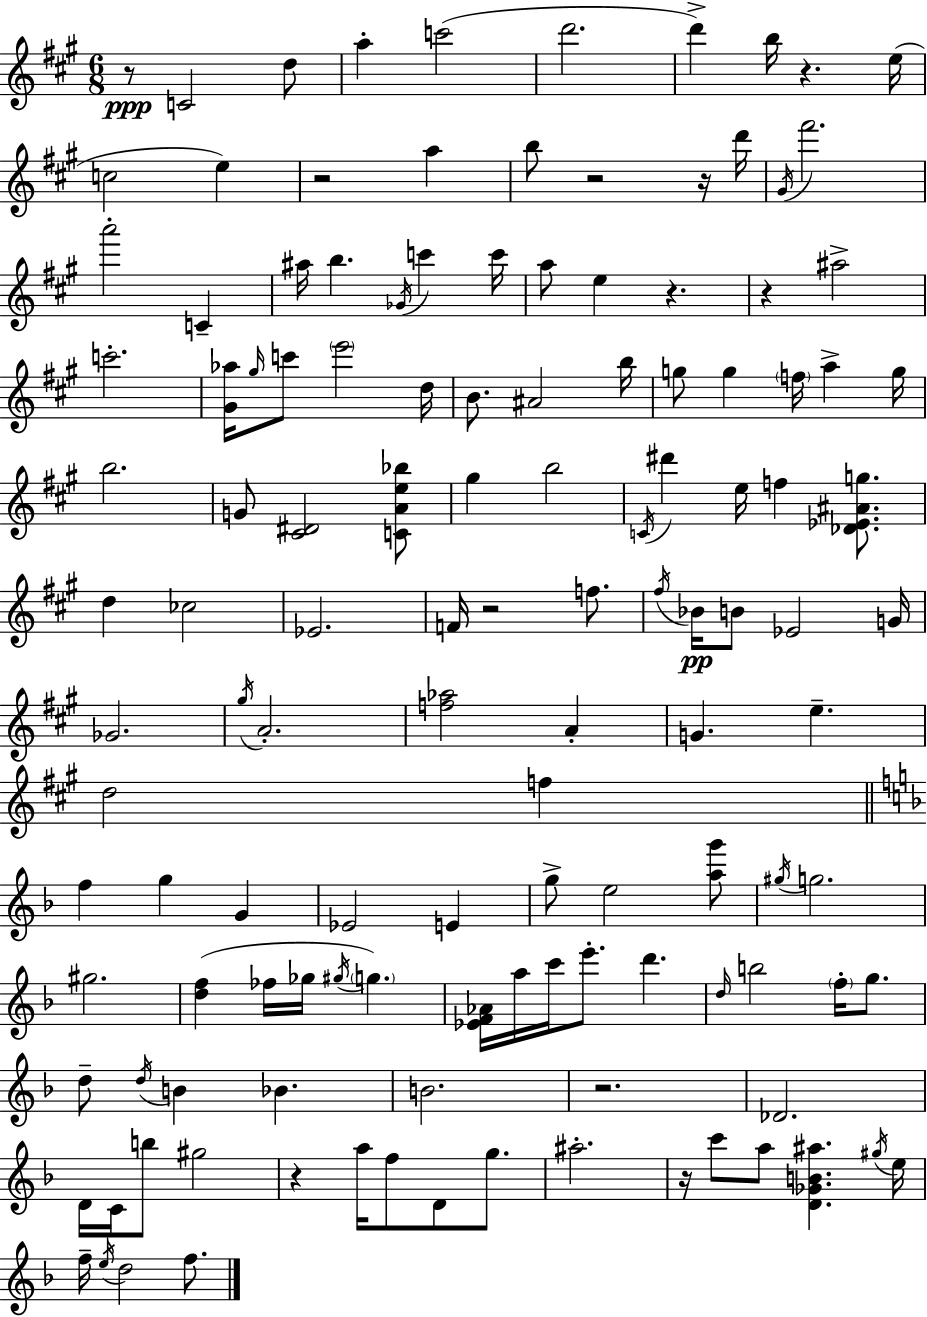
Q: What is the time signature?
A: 6/8